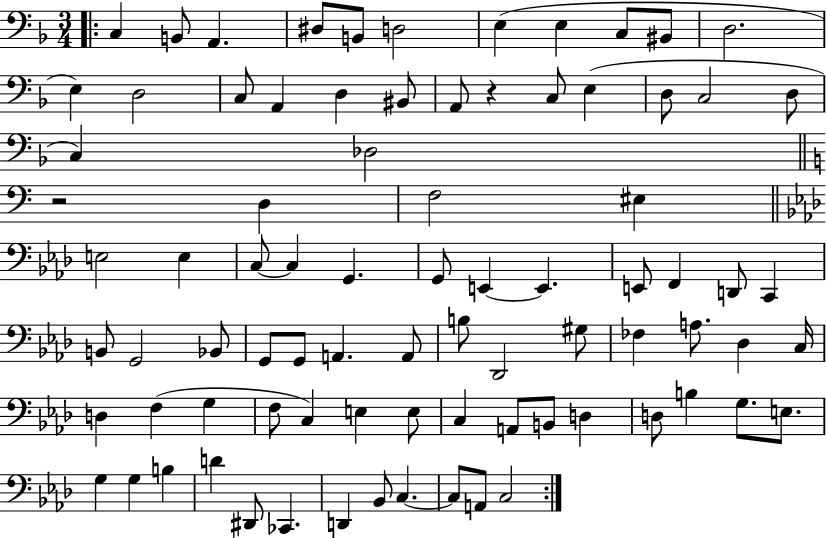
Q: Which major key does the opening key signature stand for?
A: F major